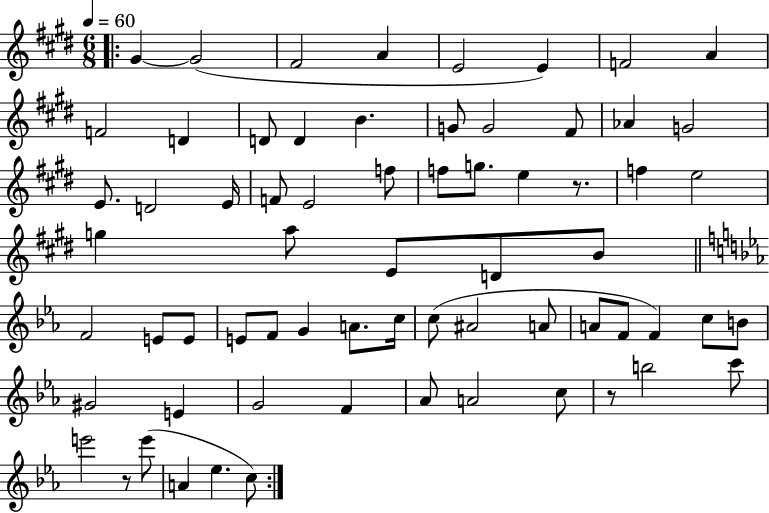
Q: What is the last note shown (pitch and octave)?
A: C5